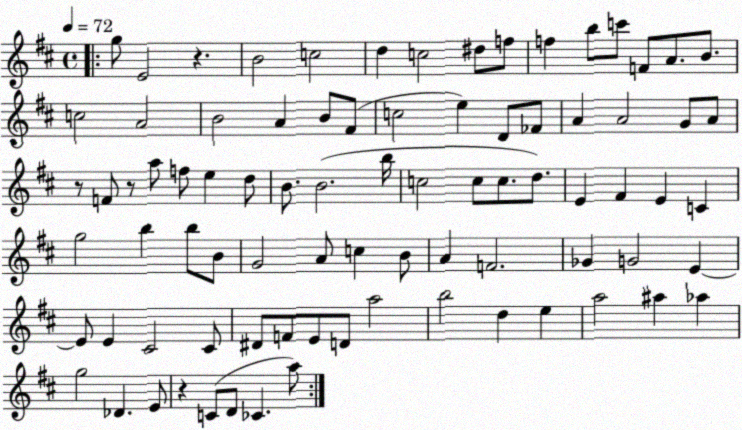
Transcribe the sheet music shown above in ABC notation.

X:1
T:
M:C
L:1/8
Q:1/4=72
K:D
|: g E4 z3 | B4 =c4 | d2 =c4 ^d =f | =f2 b =c' =F A3/2 B3/2 |
=c4 A4 | B4 A2 B (F | =c4 e2) D _F | A2 A4 G A |
z =F z a =f e2 d | B3/2 (B6 b/2 | =c4 =c =c3/2 d3/2) | E2 F2 E2 =C2 |
g4 b2 b B | G4 A =c2 B | A2 =F6 | _G2 =G4 E2- |
E E2 C4 C | ^D =F E =D a4 | b4 d2 e2 | a4 ^a2 _a2 |
g4 _D3 E | z2 (=C D _C3 a) :|